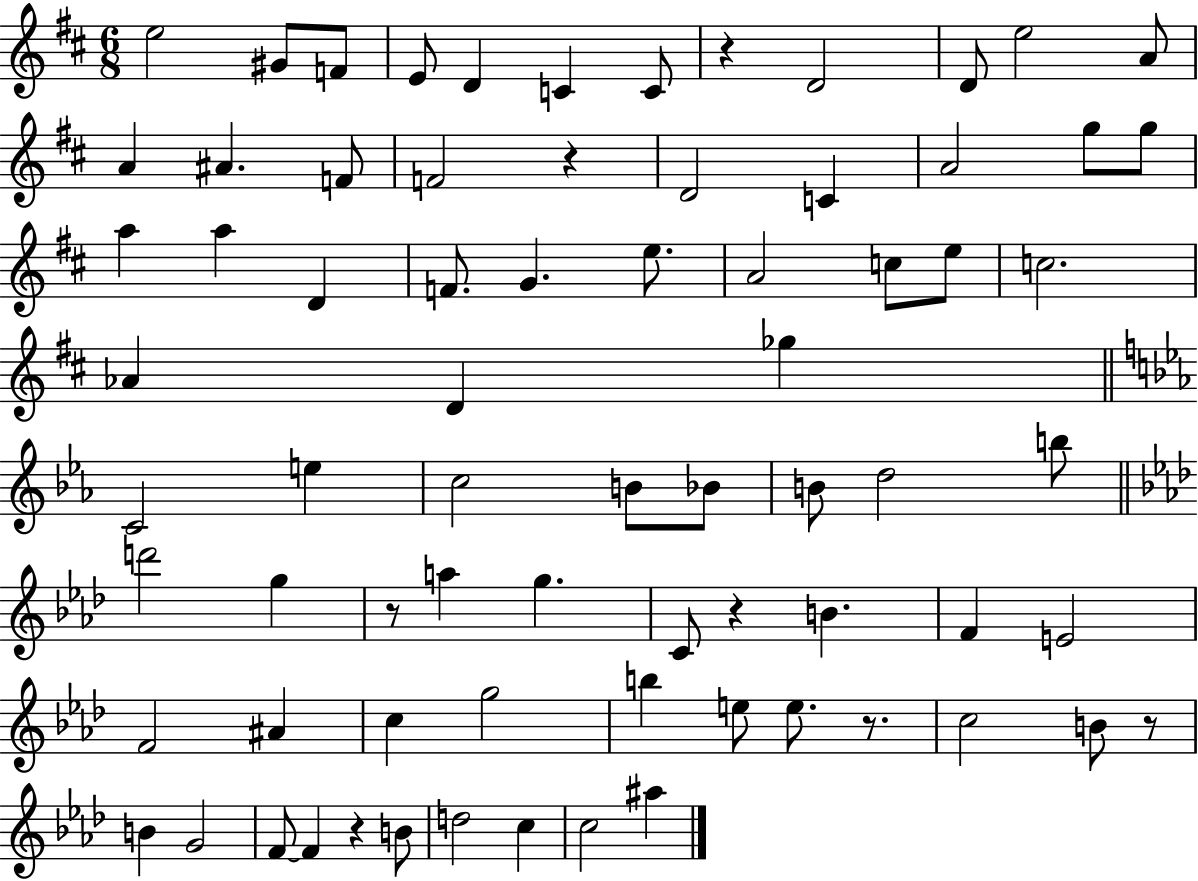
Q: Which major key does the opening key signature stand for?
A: D major